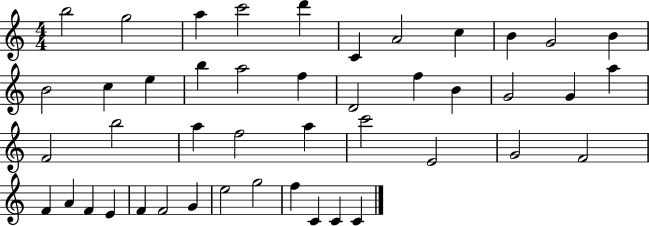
B5/h G5/h A5/q C6/h D6/q C4/q A4/h C5/q B4/q G4/h B4/q B4/h C5/q E5/q B5/q A5/h F5/q D4/h F5/q B4/q G4/h G4/q A5/q F4/h B5/h A5/q F5/h A5/q C6/h E4/h G4/h F4/h F4/q A4/q F4/q E4/q F4/q F4/h G4/q E5/h G5/h F5/q C4/q C4/q C4/q